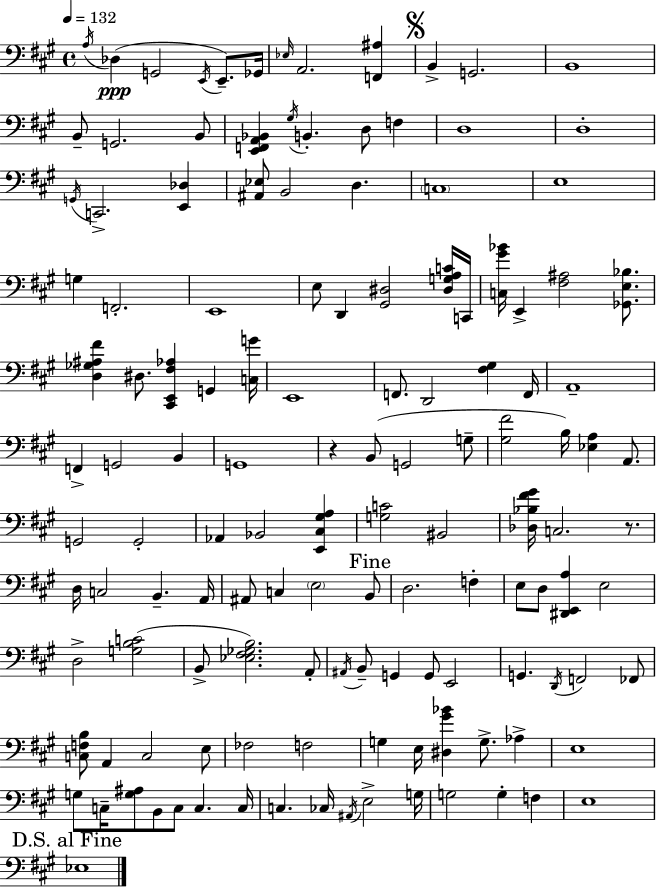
{
  \clef bass
  \time 4/4
  \defaultTimeSignature
  \key a \major
  \tempo 4 = 132
  \acciaccatura { a16 }(\ppp des4 g,2 \acciaccatura { e,16 } e,8.--) ges,16 | \grace { ees16 } a,2. <f, ais>4 | \mark \markup { \musicglyph "scripts.segno" } b,4-> g,2. | b,1 | \break b,8-- g,2. b,8 | <e, f, a, bes,>4 \acciaccatura { gis16 } b,4.-. d8 f4 | d1 | d1-. | \break \acciaccatura { g,16 } c,2.-> <e, des>4 | <ais, ees>8 b,2 d4. | \parenthesize c1 | e1 | \break g4 f,2.-. | e,1 | e8 d,4 <gis, dis>2 <dis g a c'>16 c,16 | <c gis' bes'>16 e,4-> <fis ais>2 <ges, e bes>8. | \break <d ges ais fis'>4 dis8. <cis, e, fis aes>4 g,4 <c g'>16 | e,1 | f,8. d,2 <fis gis>4 f,16 | a,1-- | \break f,4-> g,2 b,4 | g,1 | r4 b,8( g,2 g8-- | <gis fis'>2 b16) <ees a>4 a,8. | \break g,2 g,2-. | aes,4 bes,2 <e, cis gis a>4 | <g c'>2 bis,2 | <des bes fis' gis'>16 c2. r8. | \break d16 c2 b,4.-- a,16 | ais,8 c4 \parenthesize e2 b,8 | \once \override Score.RehearsalMark.break-visibility = #begin-of-line-invisible \once \override Score.RehearsalMark.self-alignment-X = #RIGHT \mark "Fine" d2. f4-. | e8 d8 <dis, e, a>4 e2 | \break d2-> <g b c'>2( | b,8-> <ees fis ges b>2.) a,8-. | \acciaccatura { ais,16 } b,8-- g,4 g,8 e,2 | g,4. \acciaccatura { d,16 } f,2 fes,8 | \break <c f b>8 a,4 c2 e8 | fes2 f2 | g4 e16 <dis gis' bes'>4 g8.-> aes4-> | e1 | \break g8 c16-- <g ais>8 b,8 c8 c4. c16 | c4. ces16 \acciaccatura { ais,16 } e2-> g16 | g2 g4-. f4 | e1 | \break ees1 | \once \override Score.RehearsalMark.break-visibility = #begin-of-line-invisible \once \override Score.RehearsalMark.self-alignment-X = #RIGHT \mark "D.S. al Fine" \bar "|."
}